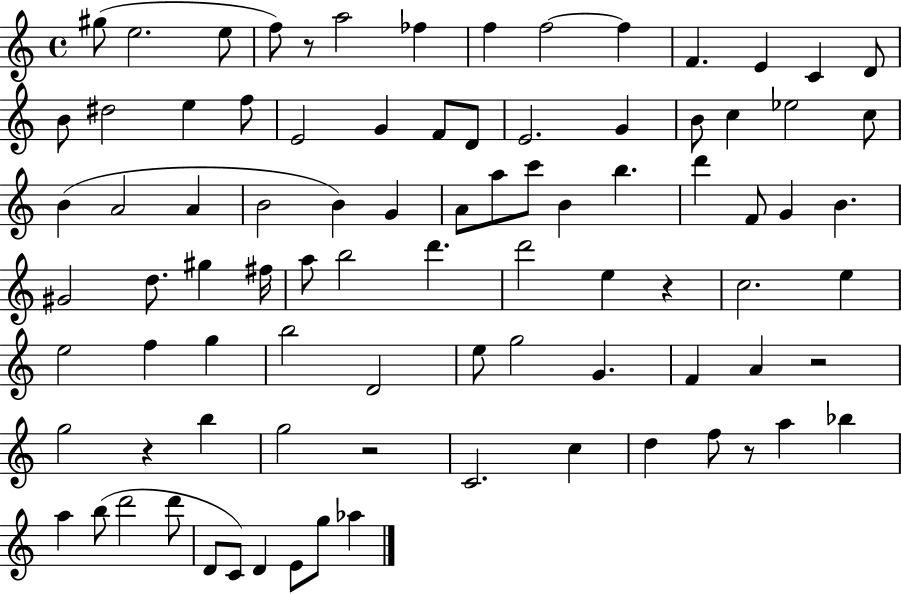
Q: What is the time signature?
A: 4/4